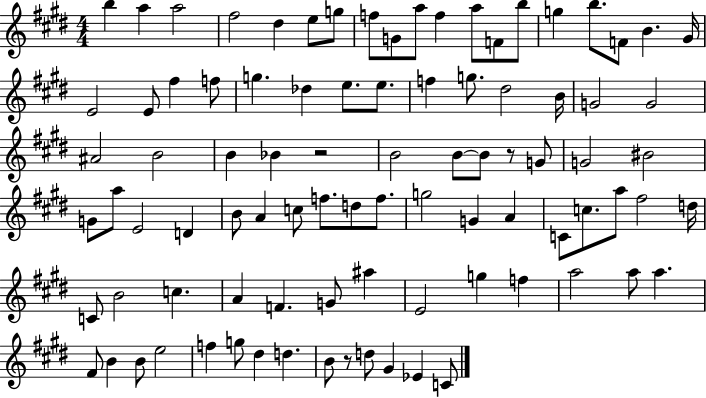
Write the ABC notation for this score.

X:1
T:
M:4/4
L:1/8
K:E
b2 a2 a4 | f4 d2 e =g | =f =G a =f2 a =F b | =g2 b3/2 =F B3 ^G/2 |
E4 E f2 =f | =g3 _d2 e3/2 e3/2 | =f2 =g3/2 d4 B/2 | =G4 =G4 |
^A4 B4 | B2 _B2 z4 | B4 B- B z =G | =G4 ^B4 |
=G a E4 =D2 | B A2 =c =f3/2 =d =f3/2 | =g4 =G2 A2 | =C =c3/2 a f4 =d/2 |
=C B4 =c3 | A2 =F3 =G ^a2 | E4 =g2 =f2 | a4 a a3 |
F B2 B e4 | =f2 =g d2 =d3 | B z =d G2 _E2 =C |]